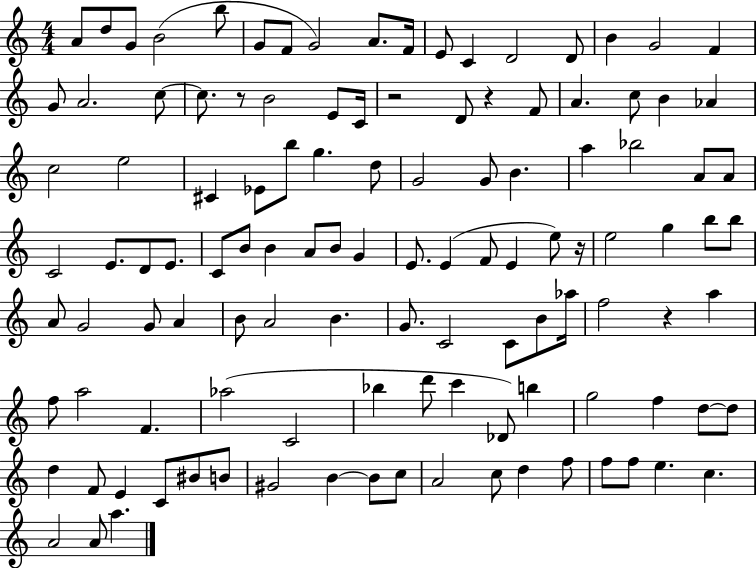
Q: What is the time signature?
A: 4/4